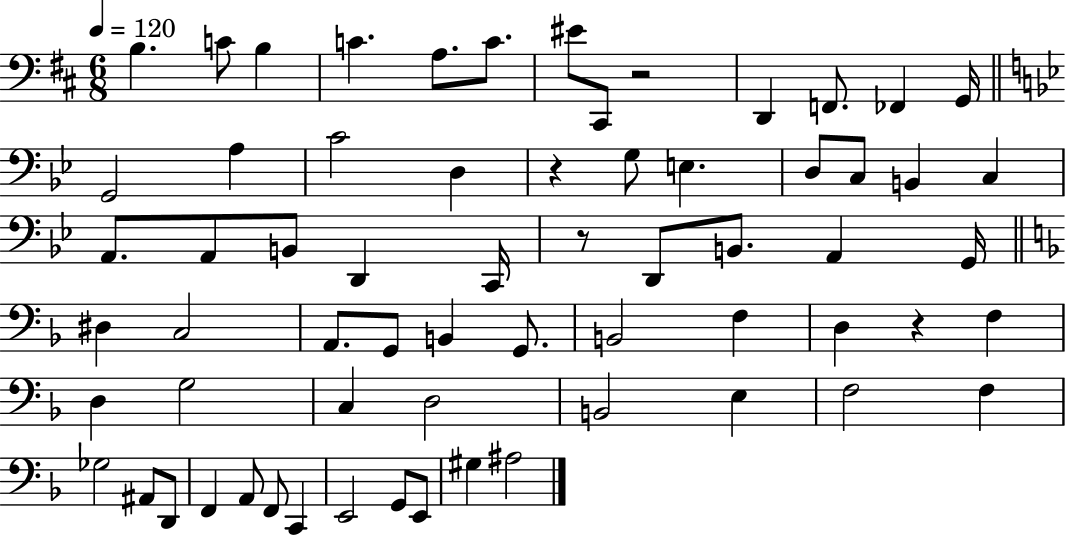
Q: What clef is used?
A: bass